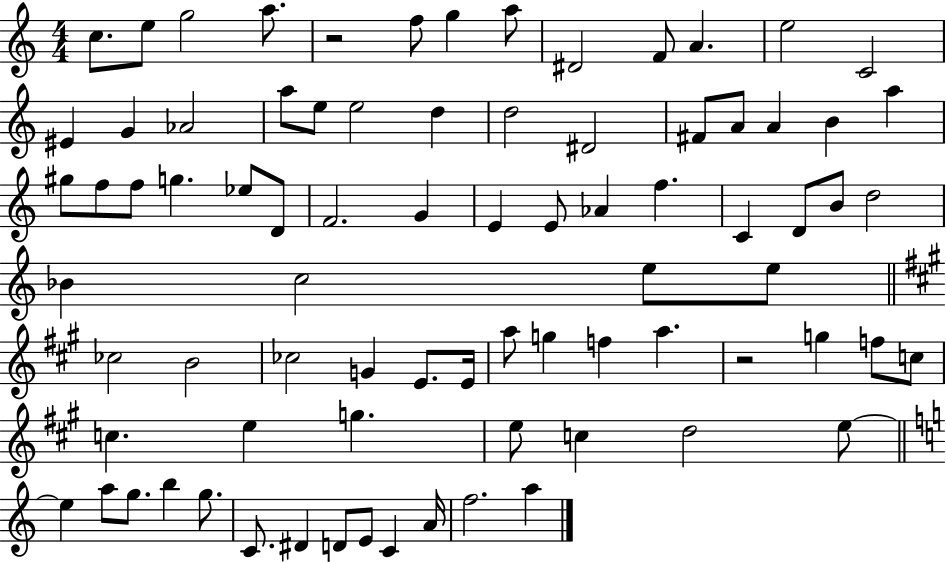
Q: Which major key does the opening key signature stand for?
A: C major